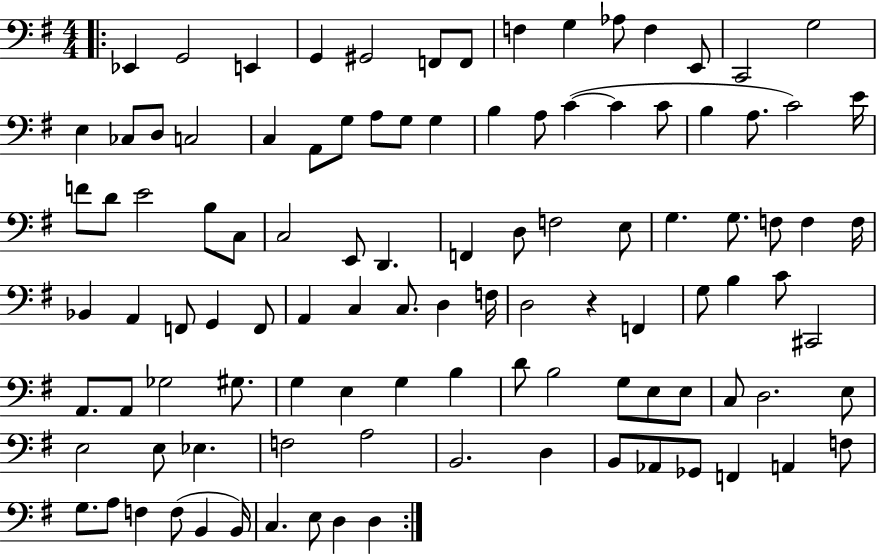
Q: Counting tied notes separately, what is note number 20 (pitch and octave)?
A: A2